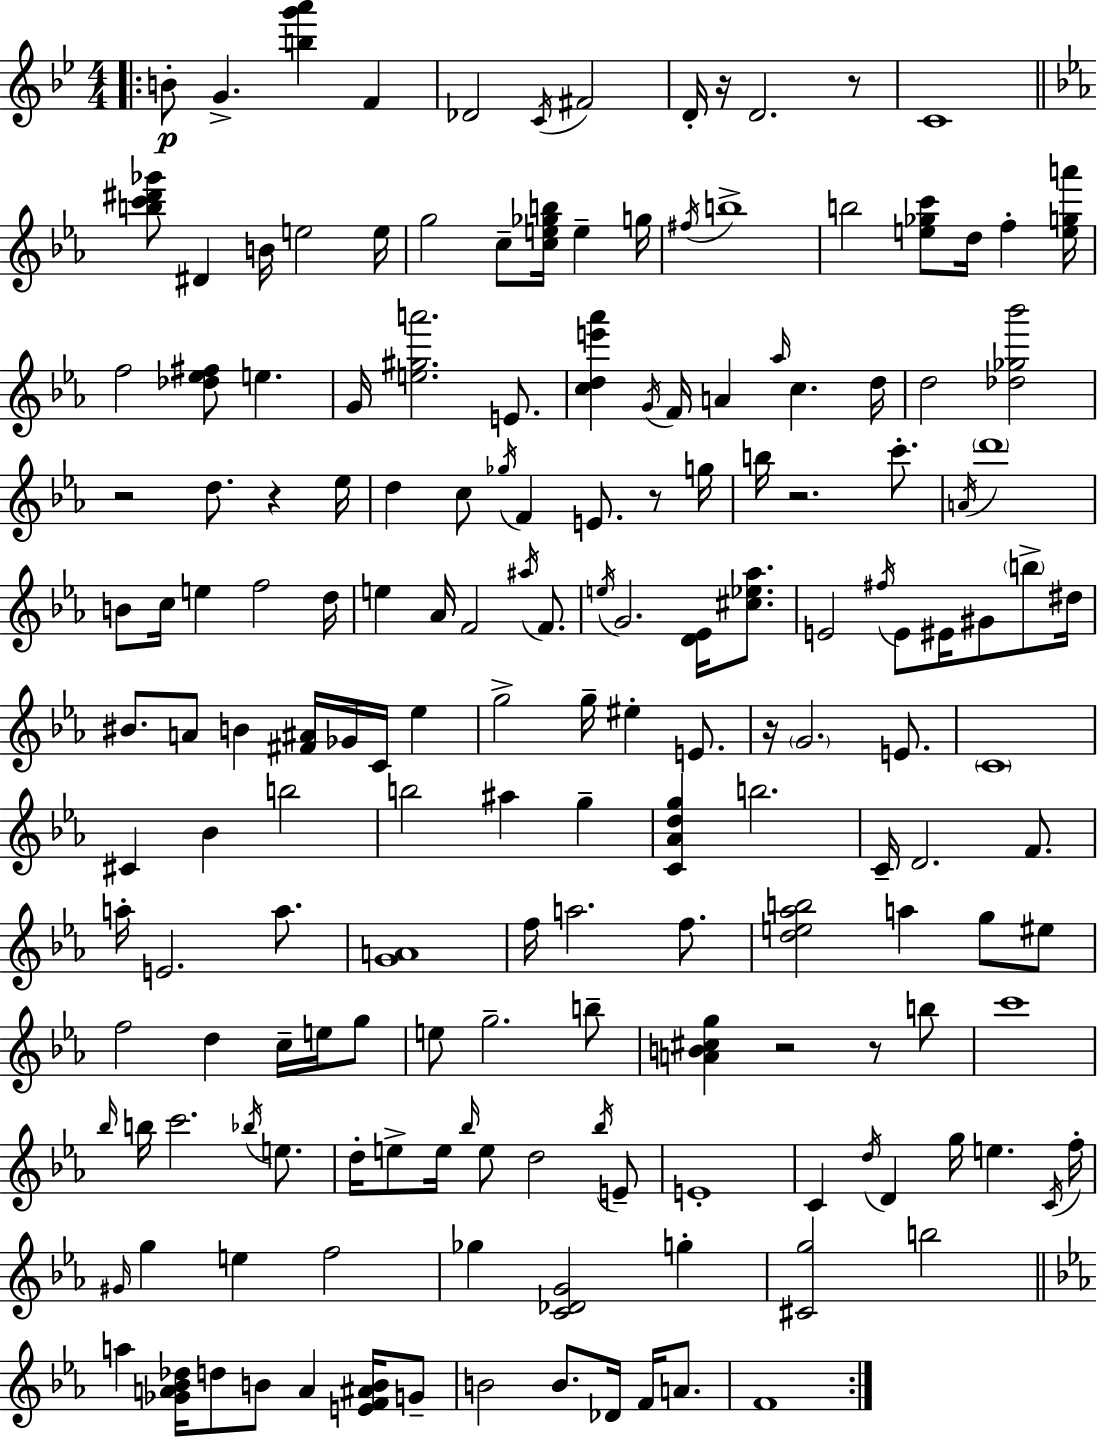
{
  \clef treble
  \numericTimeSignature
  \time 4/4
  \key bes \major
  \repeat volta 2 { \bar ".|:" b'8-.\p g'4.-> <b'' g''' a'''>4 f'4 | des'2 \acciaccatura { c'16 } fis'2 | d'16-. r16 d'2. r8 | c'1 | \break \bar "||" \break \key ees \major <b'' c''' dis''' ges'''>8 dis'4 b'16 e''2 e''16 | g''2 c''8-- <c'' e'' ges'' b''>16 e''4-- g''16 | \acciaccatura { fis''16 } b''1-> | b''2 <e'' ges'' c'''>8 d''16 f''4-. <e'' g'' a'''>16 | \break f''2 <des'' ees'' fis''>8 e''4. | g'16 <e'' gis'' a'''>2. e'8. | <c'' d'' e''' aes'''>4 \acciaccatura { g'16 } f'16 a'4 \grace { aes''16 } c''4. d''16 | d''2 <des'' ges'' bes'''>2 | \break r2 d''8. r4 ees''16 | d''4 c''8 \acciaccatura { ges''16 } f'4 e'8. r8 g''16 | b''16 r2. c'''8.-. | \acciaccatura { a'16 } \parenthesize d'''1 | \break b'8 c''16 e''4 f''2 d''16 | e''4 aes'16 f'2 \acciaccatura { ais''16 } f'8. | \acciaccatura { e''16 } g'2. <d' ees'>16 <cis'' ees'' aes''>8. | e'2 \acciaccatura { fis''16 } e'8 eis'16 gis'8 \parenthesize b''8-> dis''16 | \break bis'8. a'8 b'4 <fis' ais'>16 ges'16 c'16 ees''4 | g''2-> g''16-- eis''4-. e'8. | r16 \parenthesize g'2. e'8. | \parenthesize c'1 | \break cis'4 bes'4 b''2 | b''2 ais''4 g''4-- | <c' aes' d'' g''>4 b''2. | c'16-- d'2. f'8. | \break a''16-. e'2. a''8. | <g' a'>1 | f''16 a''2. f''8. | <d'' e'' aes'' b''>2 a''4 g''8 eis''8 | \break f''2 d''4 c''16-- e''16 g''8 | e''8 g''2.-- b''8-- | <a' b' cis'' g''>4 r2 r8 b''8 | c'''1 | \break \grace { bes''16 } b''16 c'''2. \acciaccatura { bes''16 } e''8. | d''16-. e''8-> e''16 \grace { bes''16 } e''8 d''2 \acciaccatura { bes''16 } e'8-- | e'1-. | c'4 \acciaccatura { d''16 } d'4 g''16 e''4. \acciaccatura { c'16 } f''16-. | \break \grace { gis'16 } g''4 e''4 f''2 | ges''4 <c' des' g'>2 g''4-. | <cis' g''>2 b''2 | \bar "||" \break \key c \minor a''4 <ges' a' bes' des''>16 d''8 b'8 a'4 <e' f' ais' b'>16 g'8-- | b'2 b'8. des'16 f'16 a'8. | f'1 | }
}